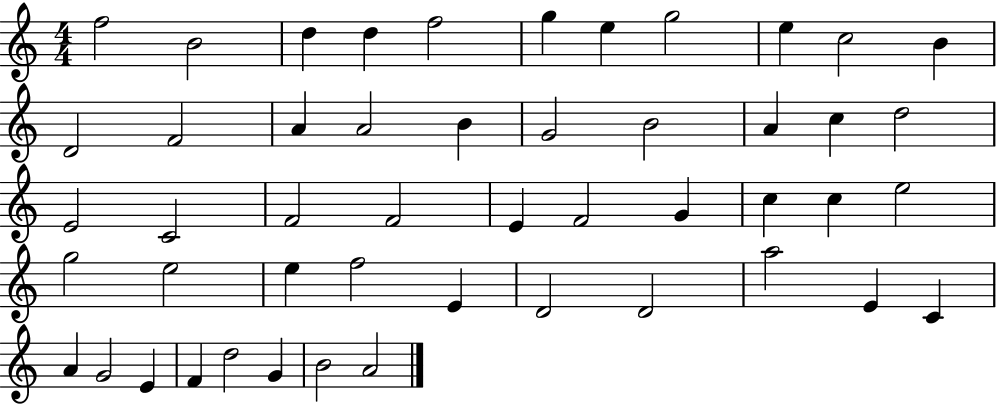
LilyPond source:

{
  \clef treble
  \numericTimeSignature
  \time 4/4
  \key c \major
  f''2 b'2 | d''4 d''4 f''2 | g''4 e''4 g''2 | e''4 c''2 b'4 | \break d'2 f'2 | a'4 a'2 b'4 | g'2 b'2 | a'4 c''4 d''2 | \break e'2 c'2 | f'2 f'2 | e'4 f'2 g'4 | c''4 c''4 e''2 | \break g''2 e''2 | e''4 f''2 e'4 | d'2 d'2 | a''2 e'4 c'4 | \break a'4 g'2 e'4 | f'4 d''2 g'4 | b'2 a'2 | \bar "|."
}